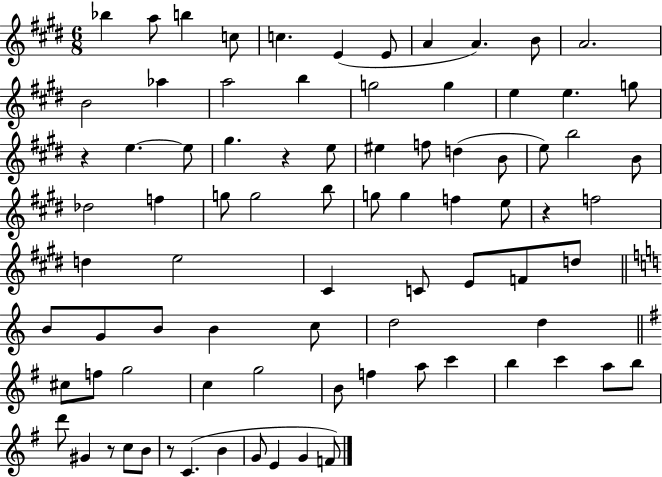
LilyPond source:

{
  \clef treble
  \numericTimeSignature
  \time 6/8
  \key e \major
  bes''4 a''8 b''4 c''8 | c''4. e'4( e'8 | a'4 a'4.) b'8 | a'2. | \break b'2 aes''4 | a''2 b''4 | g''2 g''4 | e''4 e''4. g''8 | \break r4 e''4.~ e''8 | gis''4. r4 e''8 | eis''4 f''8 d''4( b'8 | e''8) b''2 b'8 | \break des''2 f''4 | g''8 g''2 b''8 | g''8 g''4 f''4 e''8 | r4 f''2 | \break d''4 e''2 | cis'4 c'8 e'8 f'8 d''8 | \bar "||" \break \key c \major b'8 g'8 b'8 b'4 c''8 | d''2 d''4 | \bar "||" \break \key g \major cis''8 f''8 g''2 | c''4 g''2 | b'8 f''4 a''8 c'''4 | b''4 c'''4 a''8 b''8 | \break d'''8 gis'4 r8 c''8 b'8 | r8 c'4.( b'4 | g'8 e'4 g'4 f'8) | \bar "|."
}